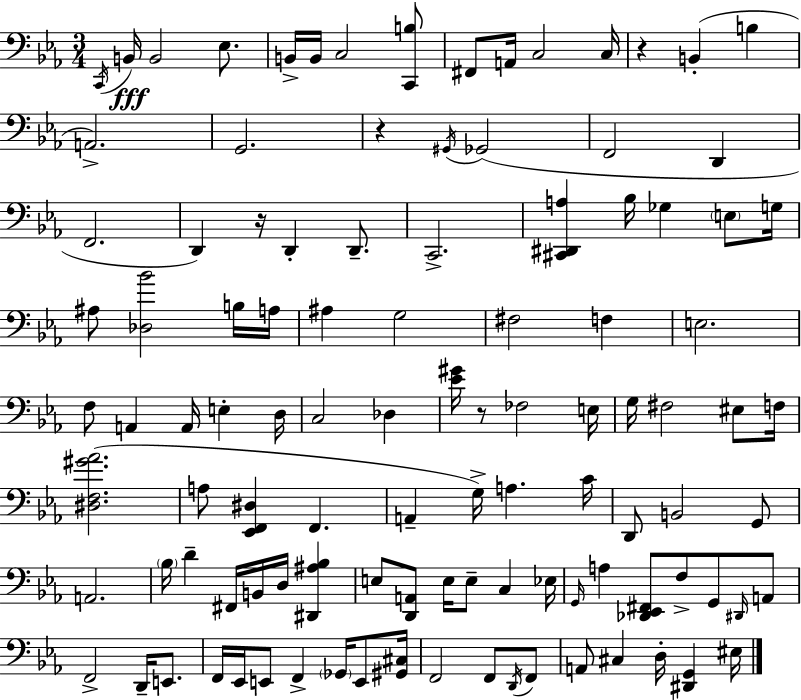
{
  \clef bass
  \numericTimeSignature
  \time 3/4
  \key ees \major
  \acciaccatura { c,16 }\fff b,16 b,2 ees8. | b,16-> b,16 c2 <c, b>8 | fis,8 a,16 c2 c16 | r4 b,4-.( b4 | \break a,2.->) | g,2. | r4 \acciaccatura { gis,16 }( ges,2 | f,2 d,4 | \break f,2. | d,4) r16 d,4-. d,8.-- | c,2.-> | <cis, dis, a>4 bes16 ges4 \parenthesize e8 g16 | \break ais8 <des bes'>2 b16 a16 | ais4 g2 | fis2 f4 | e2. | \break f8 a,4 a,16 e4-. d16 | c2 des4 | <ees' gis'>16 r8 fes2 e16 | g16 fis2 eis8 f16 | \break <dis f gis' aes'>2.( | a8 <ees, f, dis>4 f,4. | a,4-- g16->) a4. c'16 | d,8 b,2 g,8 | \break a,2. | \parenthesize bes16 d'4-- fis,16 b,16 d16 <dis, ais bes>4 | e8 <d, a,>8 e16 e8-- c4 ees16 | \grace { g,16 } a4 <des, ees, fis,>8 f8-> g,8 \grace { dis,16 } a,8 | \break f,2-> d,16-- e,8. | f,16 ees,16 e,8 f,4-> \parenthesize ges,16 e,8 <gis, cis>16 | f,2 f,8 \acciaccatura { d,16 } f,8 | a,8 cis4 d16-. <dis, g,>4 eis16 | \break \bar "|."
}